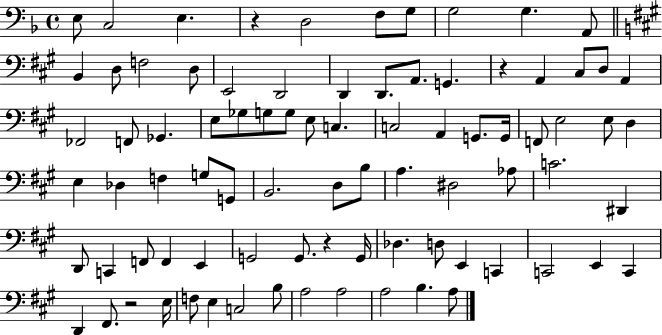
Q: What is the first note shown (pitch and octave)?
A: E3